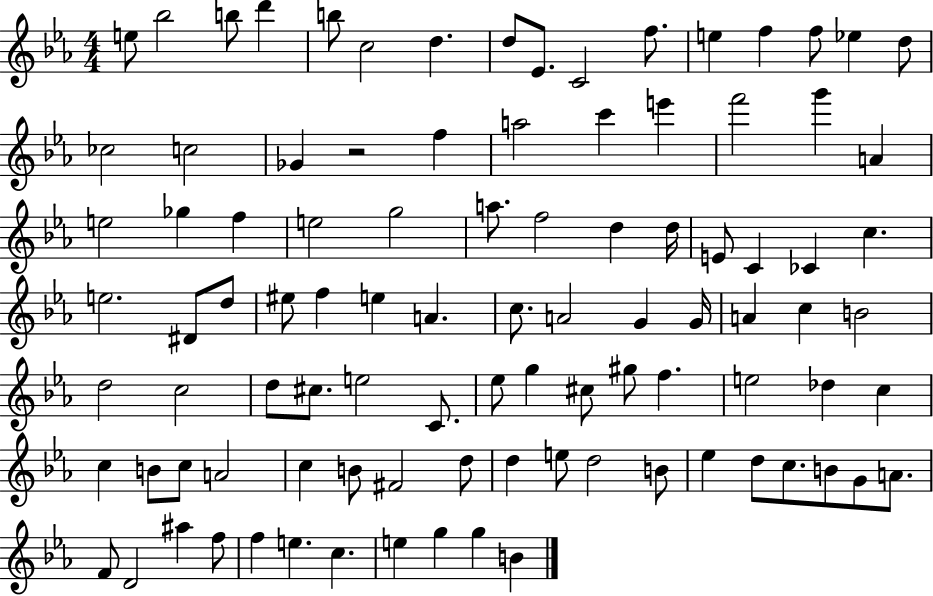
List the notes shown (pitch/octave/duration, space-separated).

E5/e Bb5/h B5/e D6/q B5/e C5/h D5/q. D5/e Eb4/e. C4/h F5/e. E5/q F5/q F5/e Eb5/q D5/e Cb5/h C5/h Gb4/q R/h F5/q A5/h C6/q E6/q F6/h G6/q A4/q E5/h Gb5/q F5/q E5/h G5/h A5/e. F5/h D5/q D5/s E4/e C4/q Cb4/q C5/q. E5/h. D#4/e D5/e E#5/e F5/q E5/q A4/q. C5/e. A4/h G4/q G4/s A4/q C5/q B4/h D5/h C5/h D5/e C#5/e. E5/h C4/e. Eb5/e G5/q C#5/e G#5/e F5/q. E5/h Db5/q C5/q C5/q B4/e C5/e A4/h C5/q B4/e F#4/h D5/e D5/q E5/e D5/h B4/e Eb5/q D5/e C5/e. B4/e G4/e A4/e. F4/e D4/h A#5/q F5/e F5/q E5/q. C5/q. E5/q G5/q G5/q B4/q